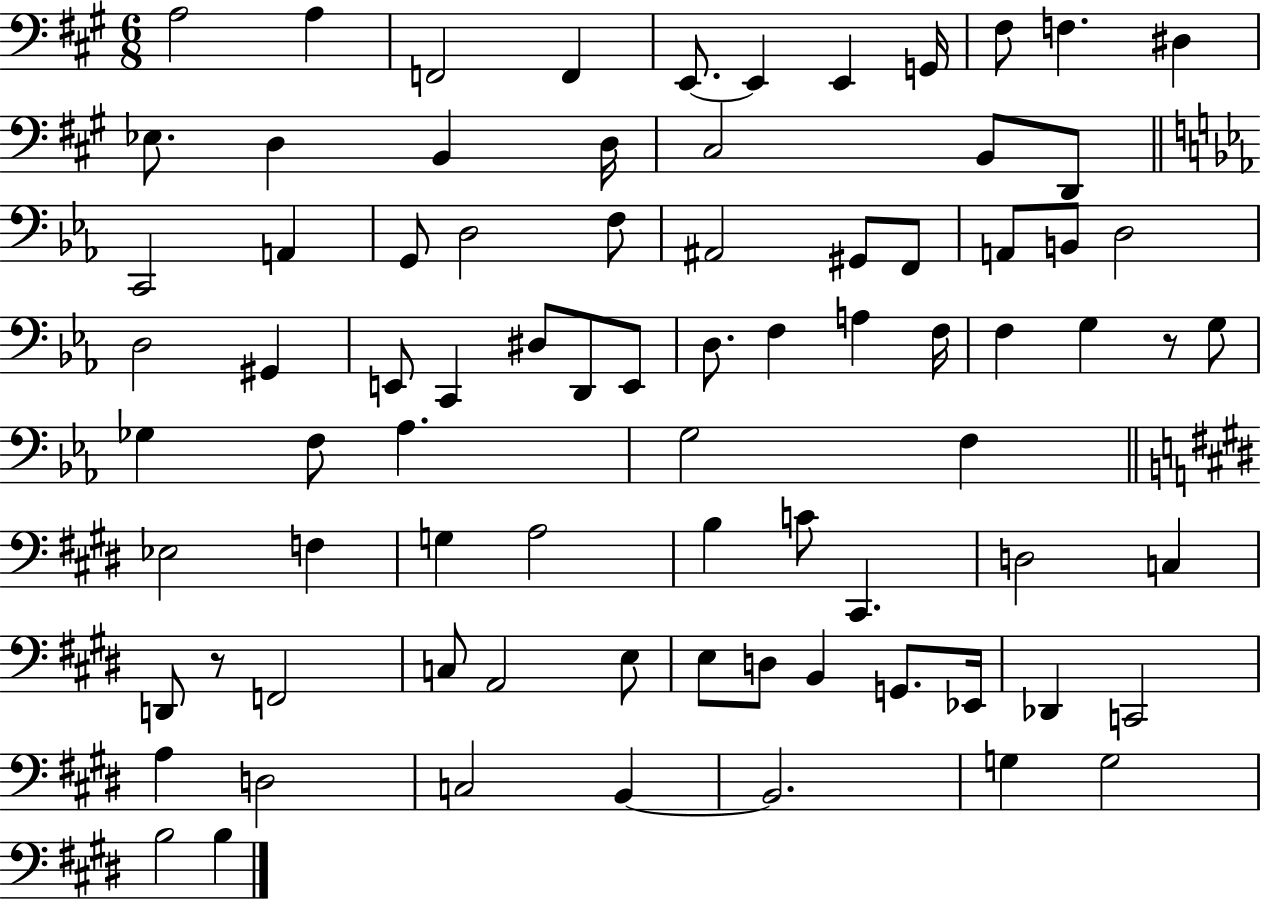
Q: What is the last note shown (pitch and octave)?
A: B3